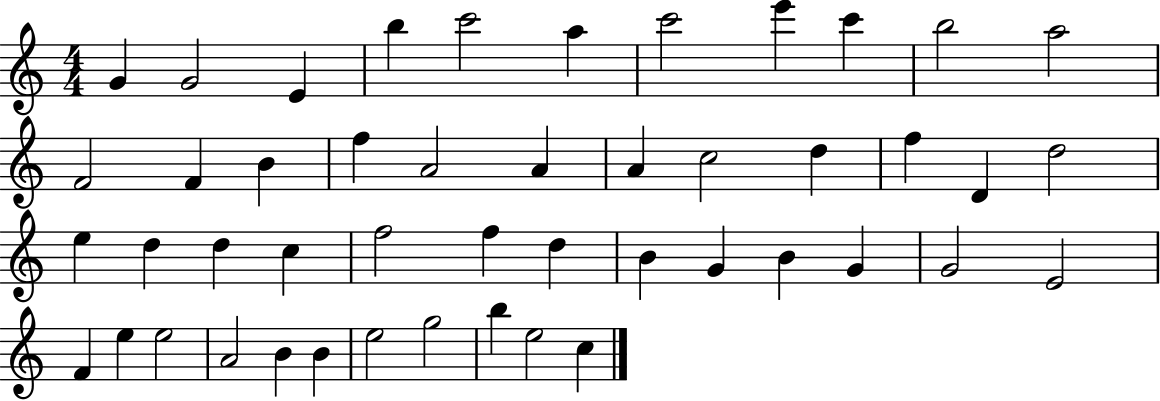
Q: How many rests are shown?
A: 0